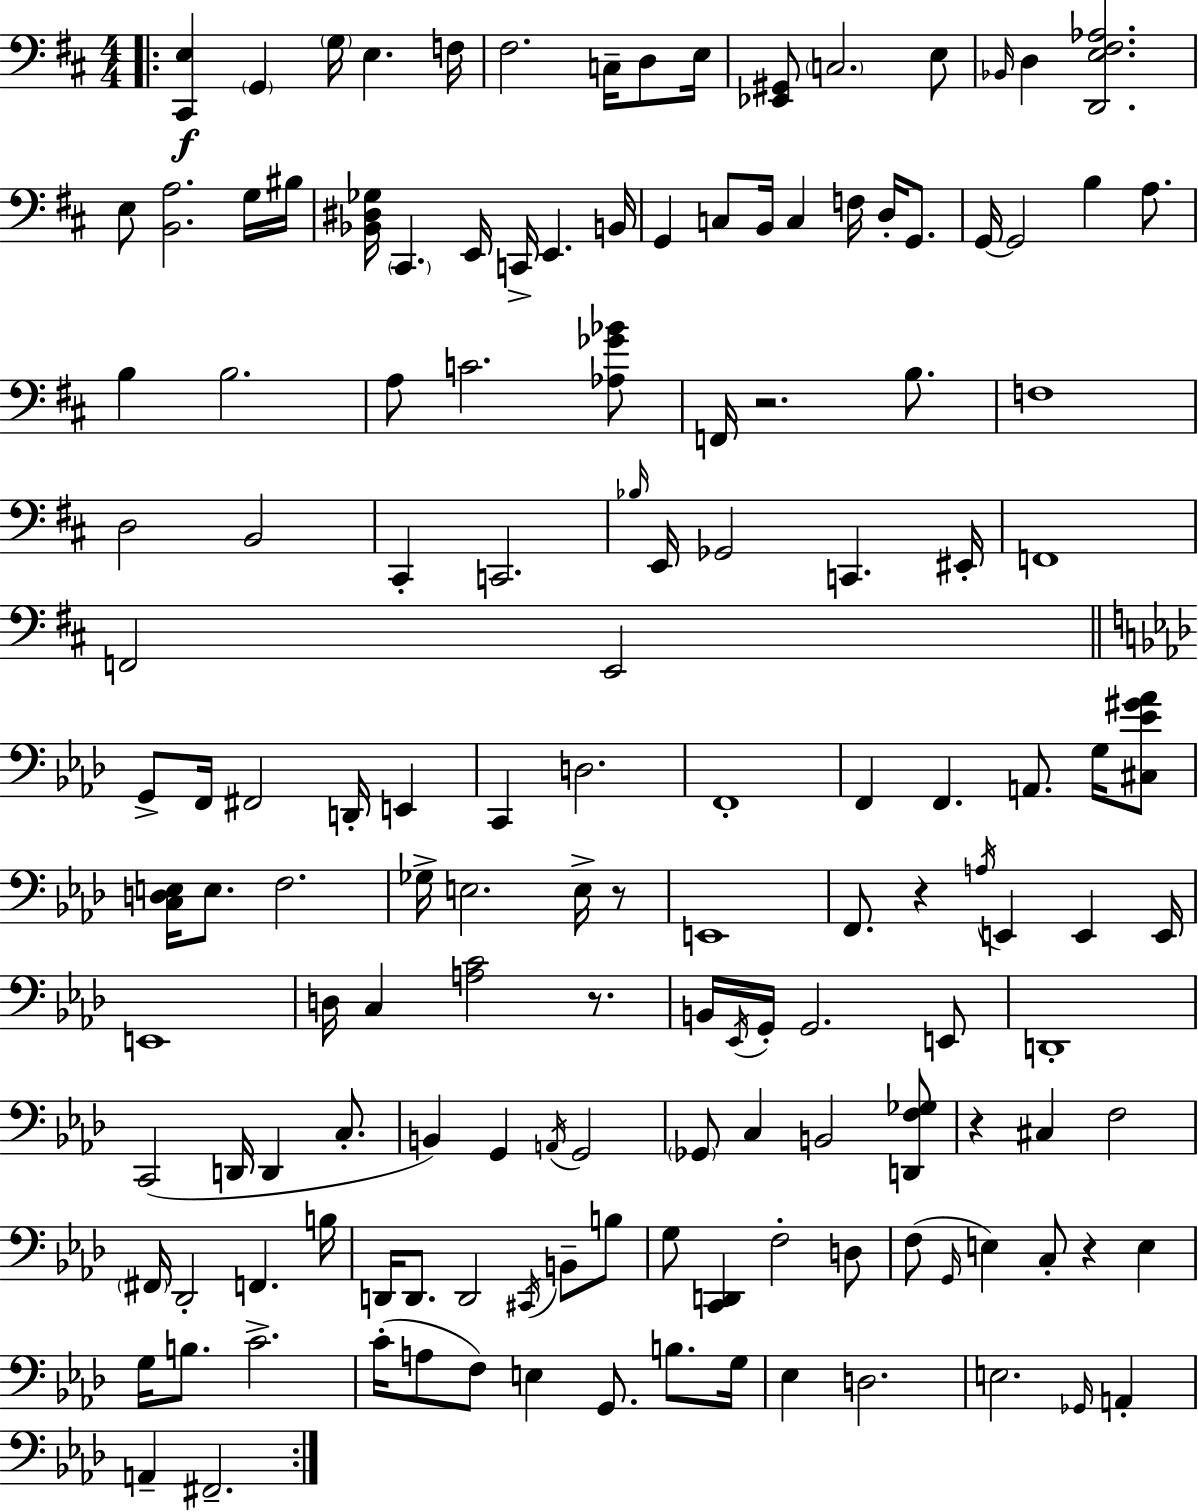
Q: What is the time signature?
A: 4/4